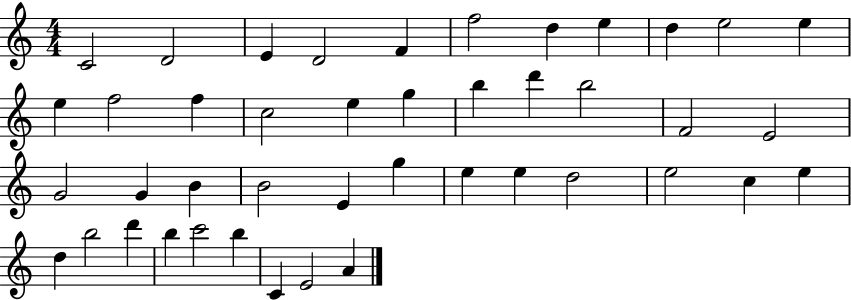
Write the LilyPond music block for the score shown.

{
  \clef treble
  \numericTimeSignature
  \time 4/4
  \key c \major
  c'2 d'2 | e'4 d'2 f'4 | f''2 d''4 e''4 | d''4 e''2 e''4 | \break e''4 f''2 f''4 | c''2 e''4 g''4 | b''4 d'''4 b''2 | f'2 e'2 | \break g'2 g'4 b'4 | b'2 e'4 g''4 | e''4 e''4 d''2 | e''2 c''4 e''4 | \break d''4 b''2 d'''4 | b''4 c'''2 b''4 | c'4 e'2 a'4 | \bar "|."
}